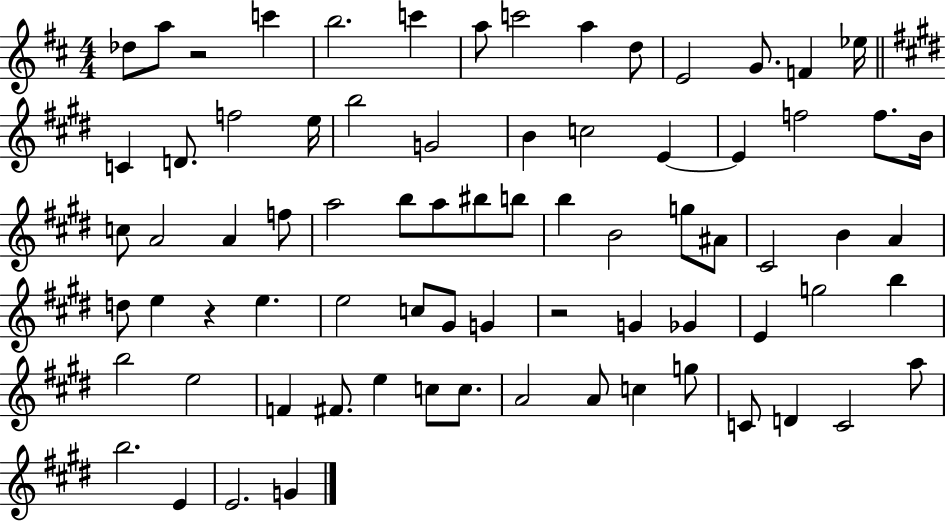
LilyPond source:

{
  \clef treble
  \numericTimeSignature
  \time 4/4
  \key d \major
  des''8 a''8 r2 c'''4 | b''2. c'''4 | a''8 c'''2 a''4 d''8 | e'2 g'8. f'4 ees''16 | \break \bar "||" \break \key e \major c'4 d'8. f''2 e''16 | b''2 g'2 | b'4 c''2 e'4~ | e'4 f''2 f''8. b'16 | \break c''8 a'2 a'4 f''8 | a''2 b''8 a''8 bis''8 b''8 | b''4 b'2 g''8 ais'8 | cis'2 b'4 a'4 | \break d''8 e''4 r4 e''4. | e''2 c''8 gis'8 g'4 | r2 g'4 ges'4 | e'4 g''2 b''4 | \break b''2 e''2 | f'4 fis'8. e''4 c''8 c''8. | a'2 a'8 c''4 g''8 | c'8 d'4 c'2 a''8 | \break b''2. e'4 | e'2. g'4 | \bar "|."
}